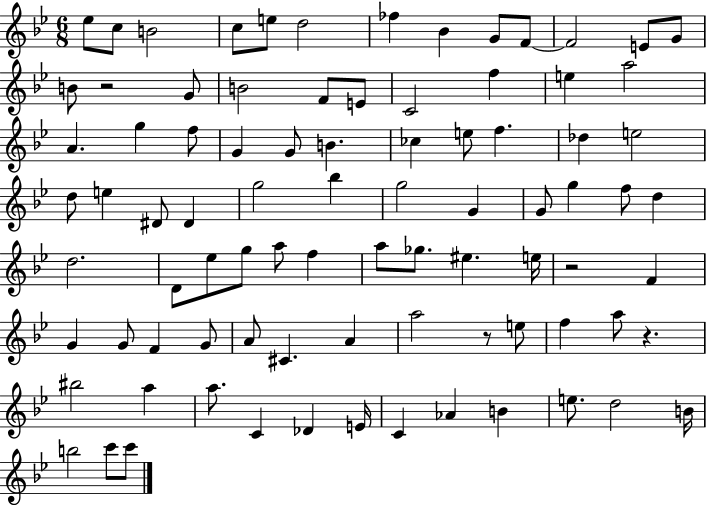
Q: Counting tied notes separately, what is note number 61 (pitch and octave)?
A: A4